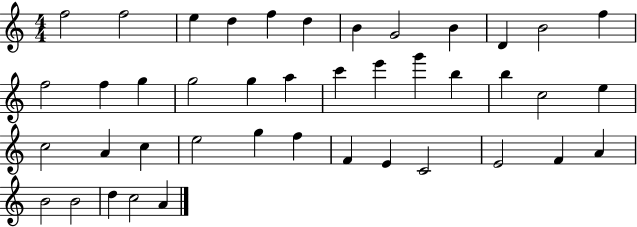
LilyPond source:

{
  \clef treble
  \numericTimeSignature
  \time 4/4
  \key c \major
  f''2 f''2 | e''4 d''4 f''4 d''4 | b'4 g'2 b'4 | d'4 b'2 f''4 | \break f''2 f''4 g''4 | g''2 g''4 a''4 | c'''4 e'''4 g'''4 b''4 | b''4 c''2 e''4 | \break c''2 a'4 c''4 | e''2 g''4 f''4 | f'4 e'4 c'2 | e'2 f'4 a'4 | \break b'2 b'2 | d''4 c''2 a'4 | \bar "|."
}